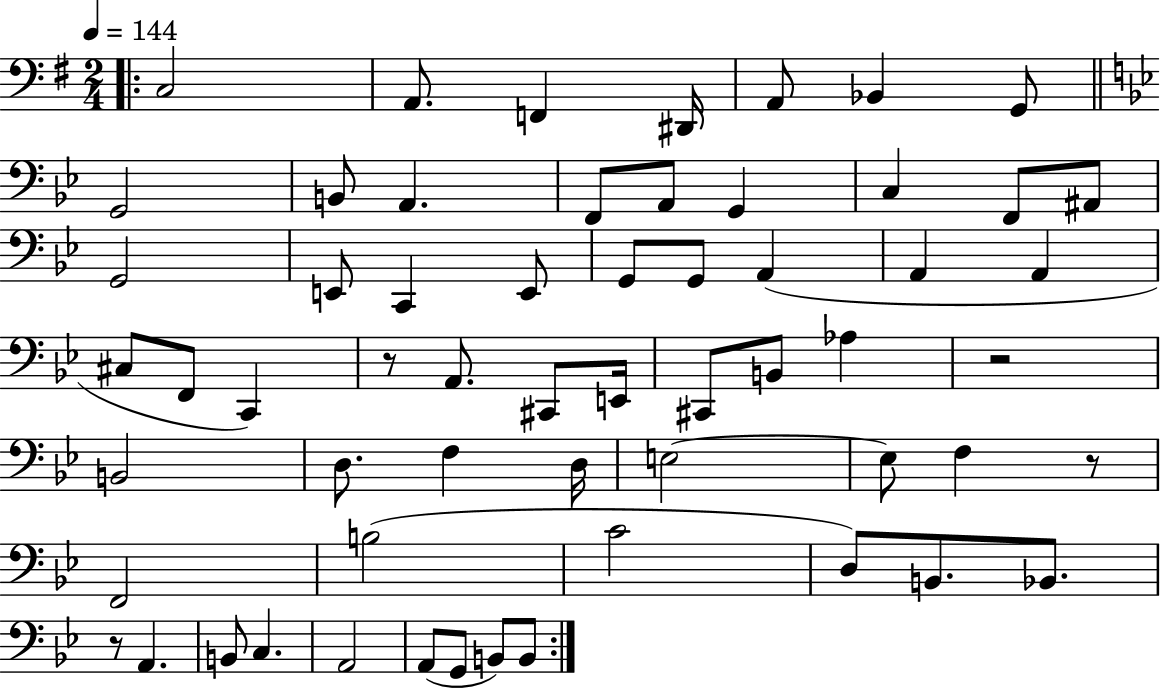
C3/h A2/e. F2/q D#2/s A2/e Bb2/q G2/e G2/h B2/e A2/q. F2/e A2/e G2/q C3/q F2/e A#2/e G2/h E2/e C2/q E2/e G2/e G2/e A2/q A2/q A2/q C#3/e F2/e C2/q R/e A2/e. C#2/e E2/s C#2/e B2/e Ab3/q R/h B2/h D3/e. F3/q D3/s E3/h E3/e F3/q R/e F2/h B3/h C4/h D3/e B2/e. Bb2/e. R/e A2/q. B2/e C3/q. A2/h A2/e G2/e B2/e B2/e